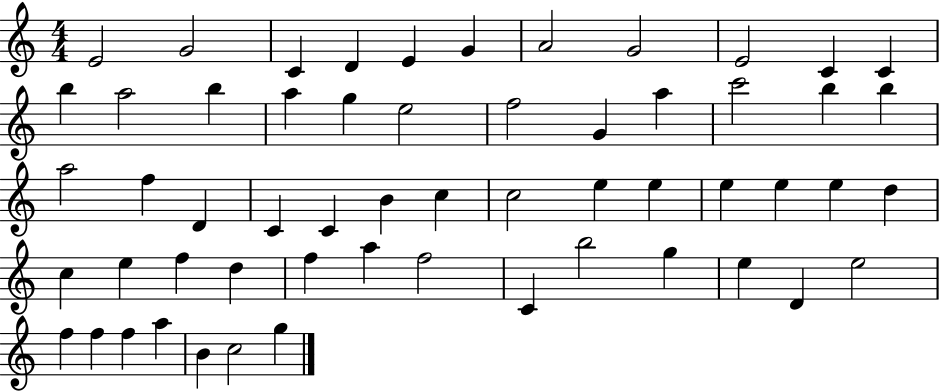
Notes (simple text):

E4/h G4/h C4/q D4/q E4/q G4/q A4/h G4/h E4/h C4/q C4/q B5/q A5/h B5/q A5/q G5/q E5/h F5/h G4/q A5/q C6/h B5/q B5/q A5/h F5/q D4/q C4/q C4/q B4/q C5/q C5/h E5/q E5/q E5/q E5/q E5/q D5/q C5/q E5/q F5/q D5/q F5/q A5/q F5/h C4/q B5/h G5/q E5/q D4/q E5/h F5/q F5/q F5/q A5/q B4/q C5/h G5/q